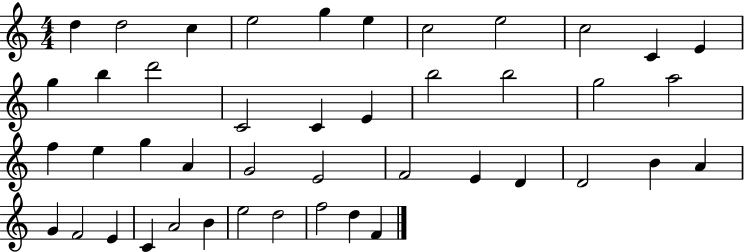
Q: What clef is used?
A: treble